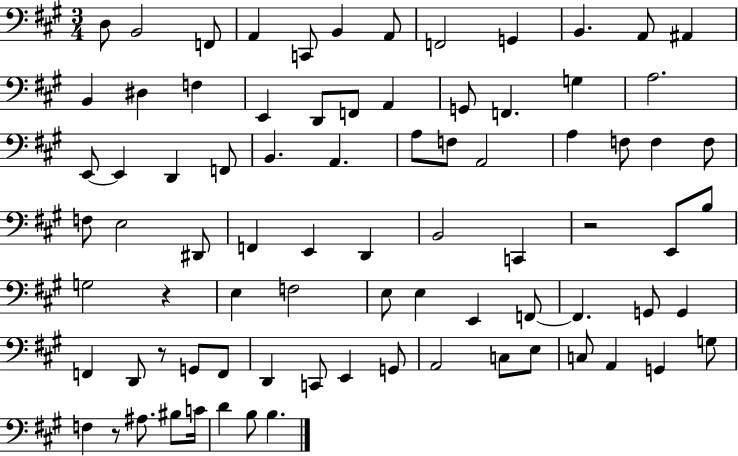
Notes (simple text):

D3/e B2/h F2/e A2/q C2/e B2/q A2/e F2/h G2/q B2/q. A2/e A#2/q B2/q D#3/q F3/q E2/q D2/e F2/e A2/q G2/e F2/q. G3/q A3/h. E2/e E2/q D2/q F2/e B2/q. A2/q. A3/e F3/e A2/h A3/q F3/e F3/q F3/e F3/e E3/h D#2/e F2/q E2/q D2/q B2/h C2/q R/h E2/e B3/e G3/h R/q E3/q F3/h E3/e E3/q E2/q F2/e F2/q. G2/e G2/q F2/q D2/e R/e G2/e F2/e D2/q C2/e E2/q G2/e A2/h C3/e E3/e C3/e A2/q G2/q G3/e F3/q R/e A#3/e. B#3/e C4/s D4/q B3/e B3/q.